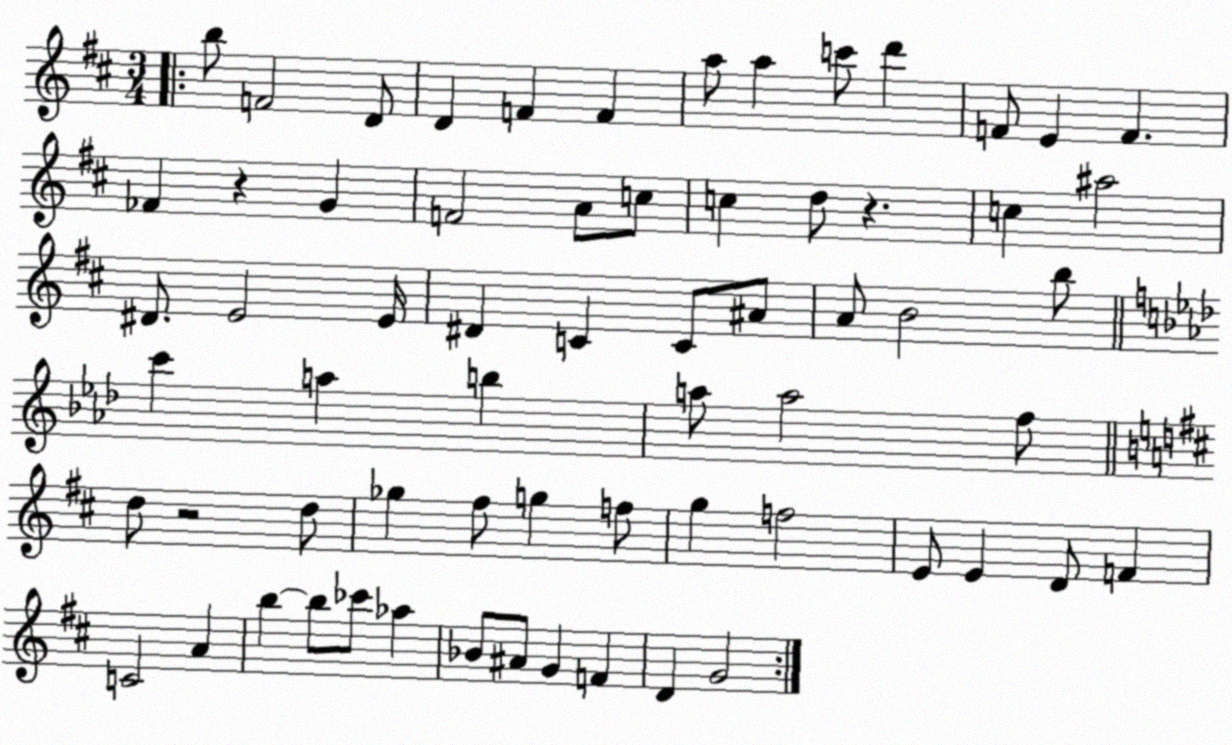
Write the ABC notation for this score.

X:1
T:
M:3/4
L:1/8
K:D
|: b =F4 D | D2 =F2 =F2 | a a2 =c' d'2 | =F E2 =F3 |
_F2 z2 G2 | =F4 A =c | =c2 d z3 | =c2 ^a4 |
^D3/2 E4 E/2 | ^D2 =C2 =C ^A | A B4 b ||
K:Ab
c'2 =a2 =b2 | =a =a4 f ||
K:D
d z4 d | _g2 f =g2 =f | g2 =f4 | E E2 D =F2 |
=C4 A2 | b2- b _c' _a2 | _B ^A G2 =F2 | D2 G4 :|